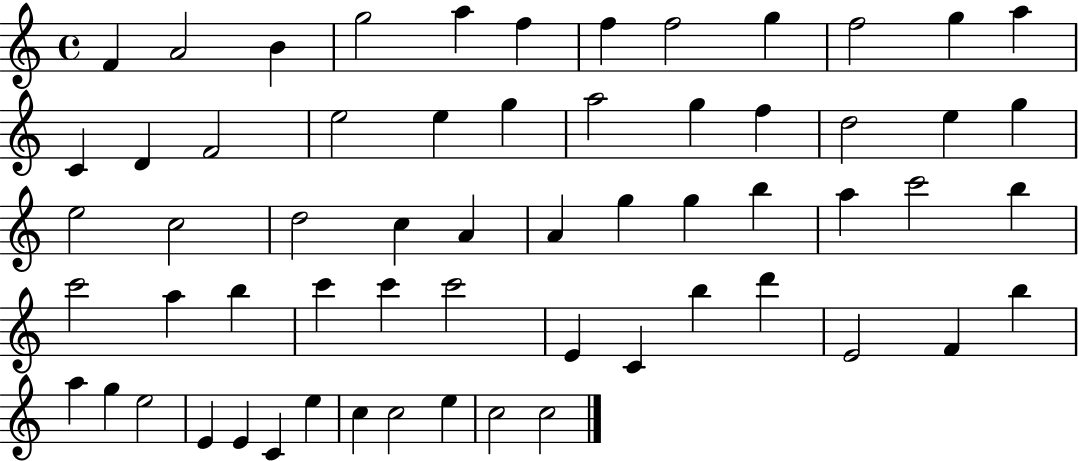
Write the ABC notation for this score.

X:1
T:
M:C
L:1/8
K:C
F2 A4 B2 | g4 a2 f2 | f2 f4 g2 | f4 g2 a2 |
C2 D2 F4 | e4 e2 g2 | a4 g2 f2 | d4 e2 g2 |
e4 c4 | d4 c2 A2 | A2 g2 g2 b2 | a2 c'4 b2 |
c'4 a2 b2 | c'2 c'2 c'4 | E2 C2 b2 d'2 | E4 F2 b2 |
a2 g2 e4 | E2 E2 C2 e2 | c2 c4 e2 | c4 c4 |]